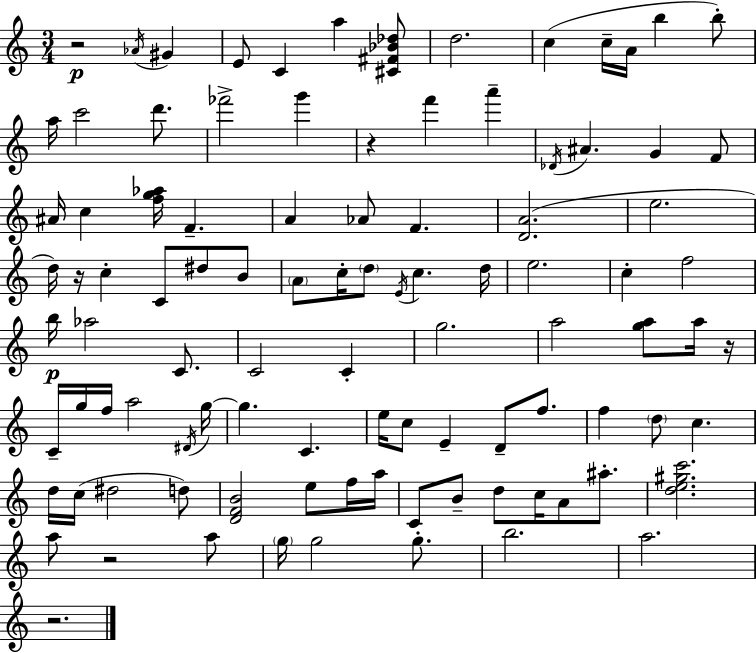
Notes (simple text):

R/h {Ab4/s} G#4/q E4/e C4/q A5/q [C#4,F#4,Bb4,Db5]/e D5/h. C5/q C5/s A4/s B5/q B5/e A5/s C6/h D6/e. Fb6/h G6/q R/q F6/q A6/q {Db4/s} A#4/q. G4/q F4/e A#4/s C5/q [F5,G5,Ab5]/s F4/q. A4/q Ab4/e F4/q. [D4,A4]/h. E5/h. D5/s R/s C5/q C4/e D#5/e B4/e A4/e C5/s D5/e {E4/s} C5/q. D5/s E5/h. C5/q F5/h B5/s Ab5/h C4/e. C4/h C4/q G5/h. A5/h [G5,A5]/e A5/s R/s C4/s G5/s F5/s A5/h {D#4/s} G5/s G5/q. C4/q. E5/s C5/e E4/q D4/e F5/e. F5/q D5/e C5/q. D5/s C5/s D#5/h D5/e [D4,F4,B4]/h E5/e F5/s A5/s C4/e B4/e D5/e C5/s A4/e A#5/e. [D5,E5,G#5,C6]/h. A5/e R/h A5/e G5/s G5/h G5/e. B5/h. A5/h. R/h.